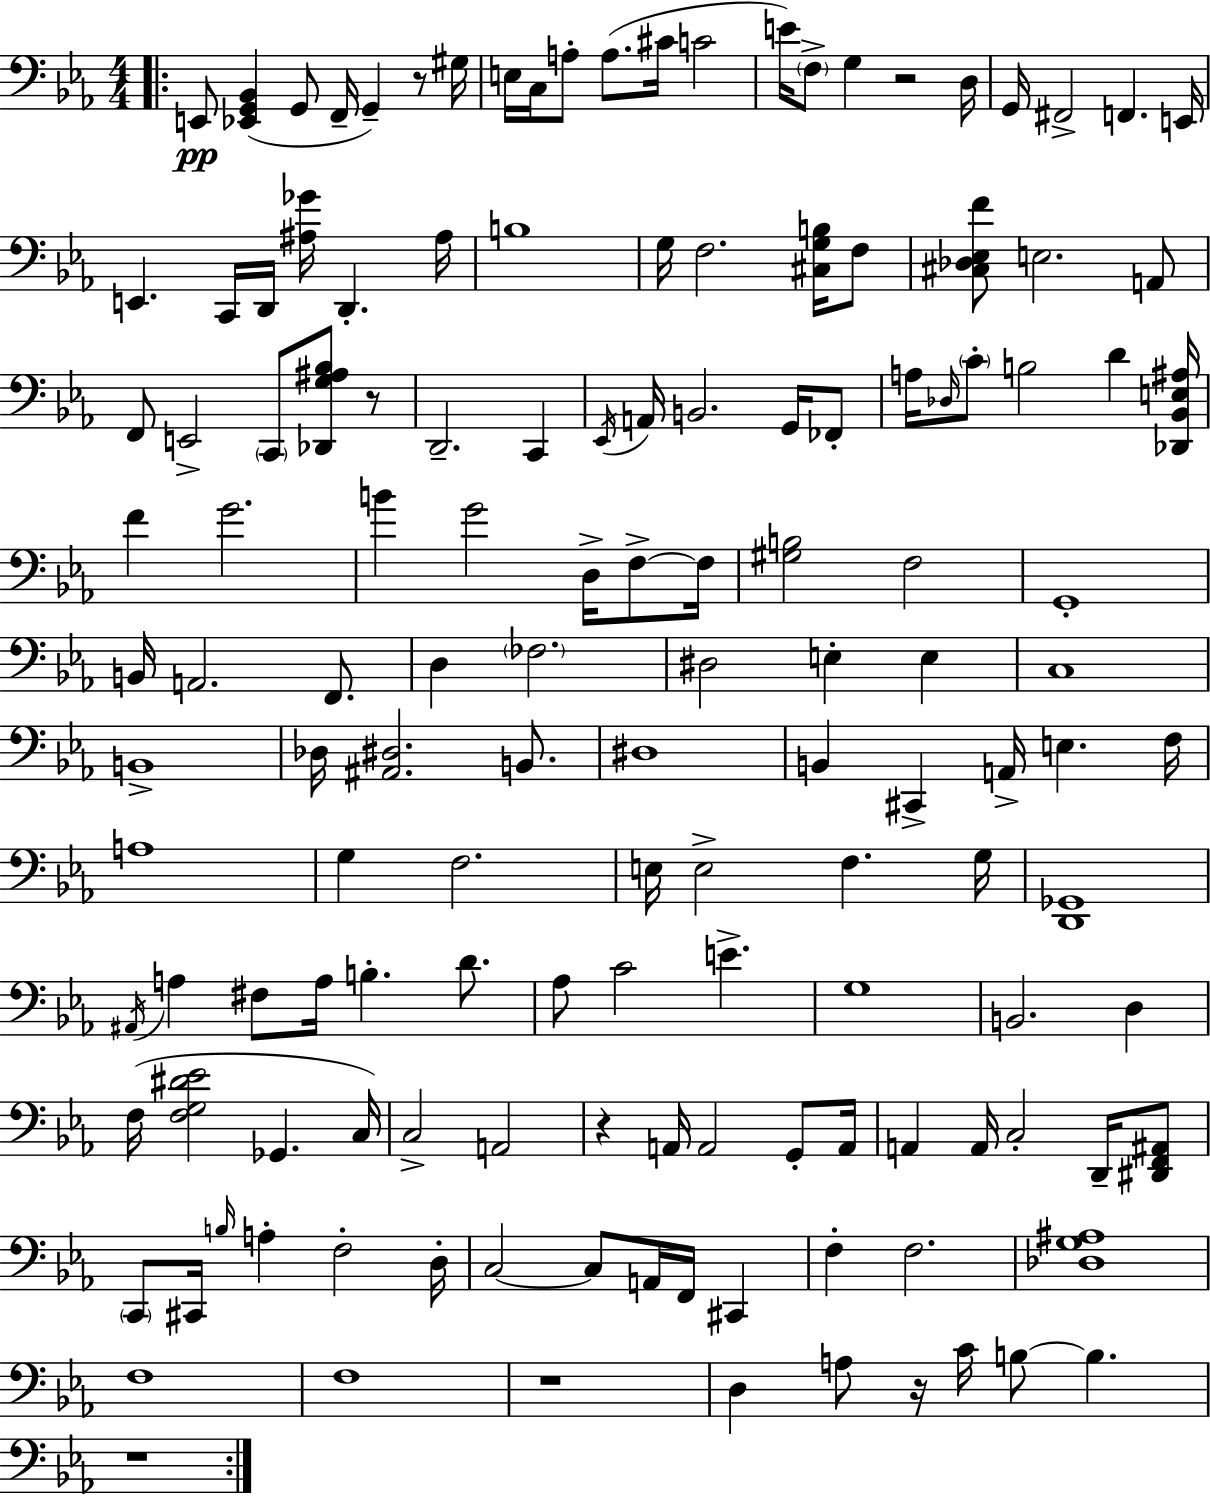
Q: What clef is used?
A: bass